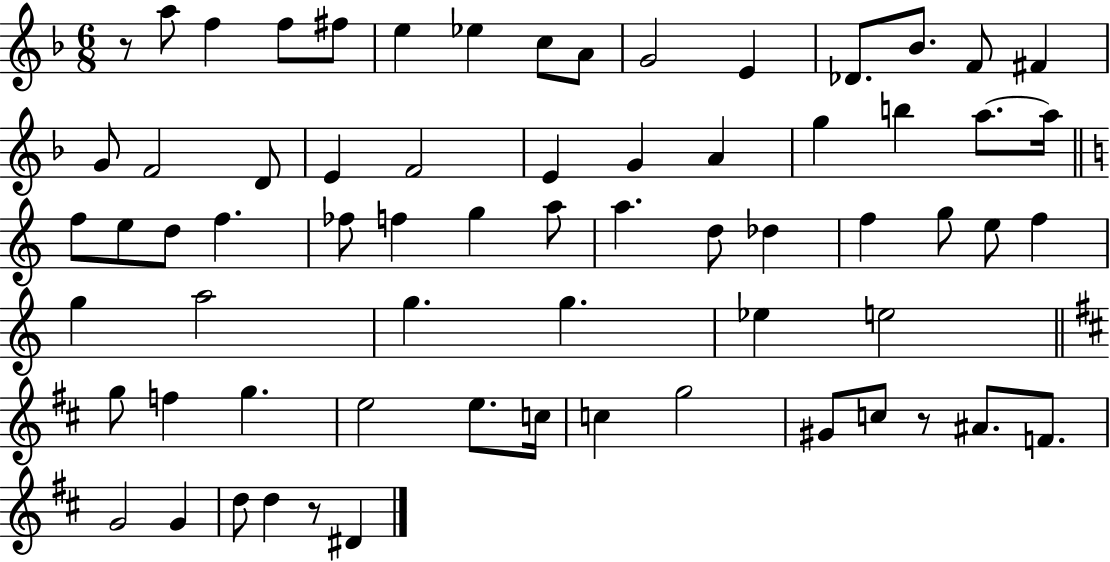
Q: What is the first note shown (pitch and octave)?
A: A5